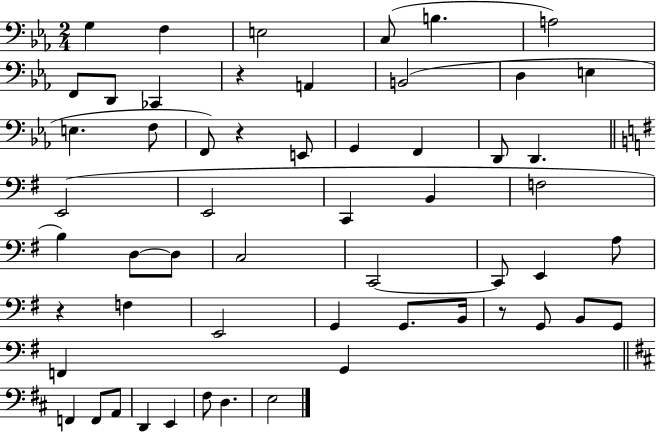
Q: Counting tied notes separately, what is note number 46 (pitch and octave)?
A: F2